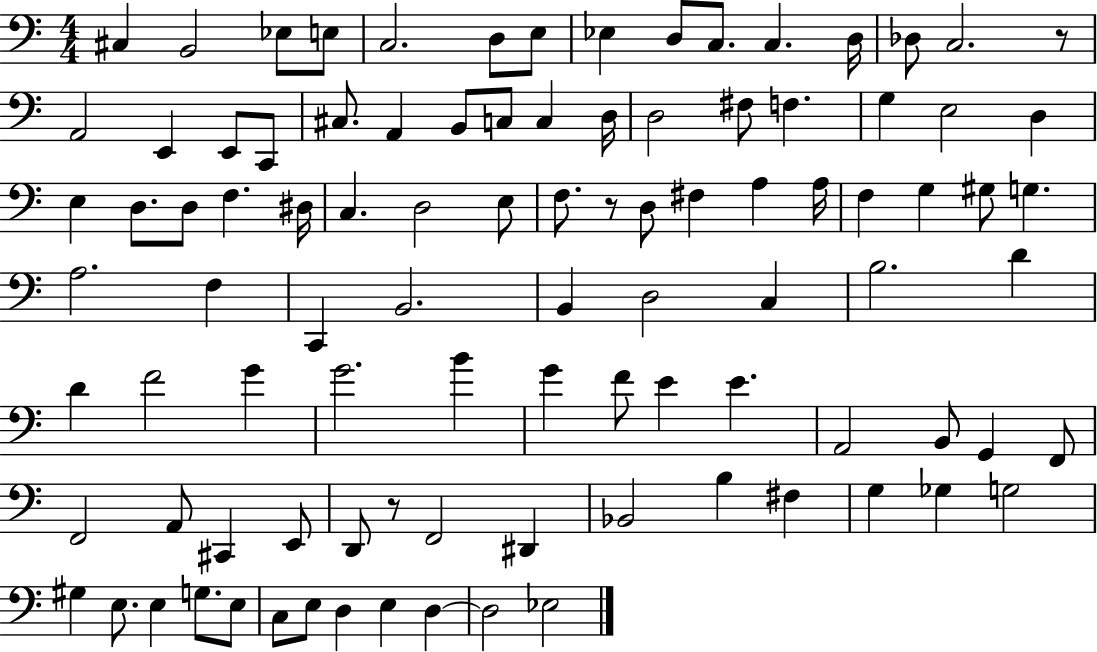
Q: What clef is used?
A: bass